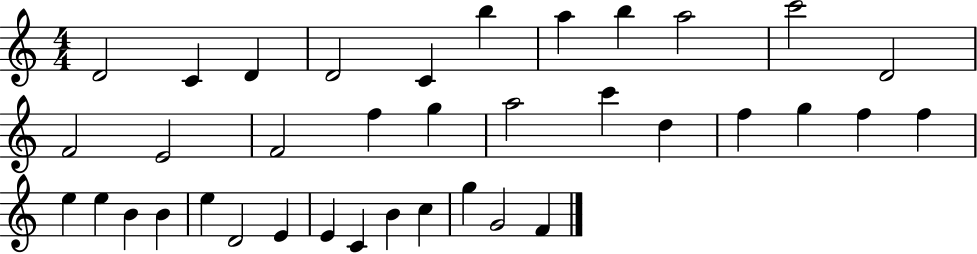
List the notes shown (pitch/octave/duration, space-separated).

D4/h C4/q D4/q D4/h C4/q B5/q A5/q B5/q A5/h C6/h D4/h F4/h E4/h F4/h F5/q G5/q A5/h C6/q D5/q F5/q G5/q F5/q F5/q E5/q E5/q B4/q B4/q E5/q D4/h E4/q E4/q C4/q B4/q C5/q G5/q G4/h F4/q